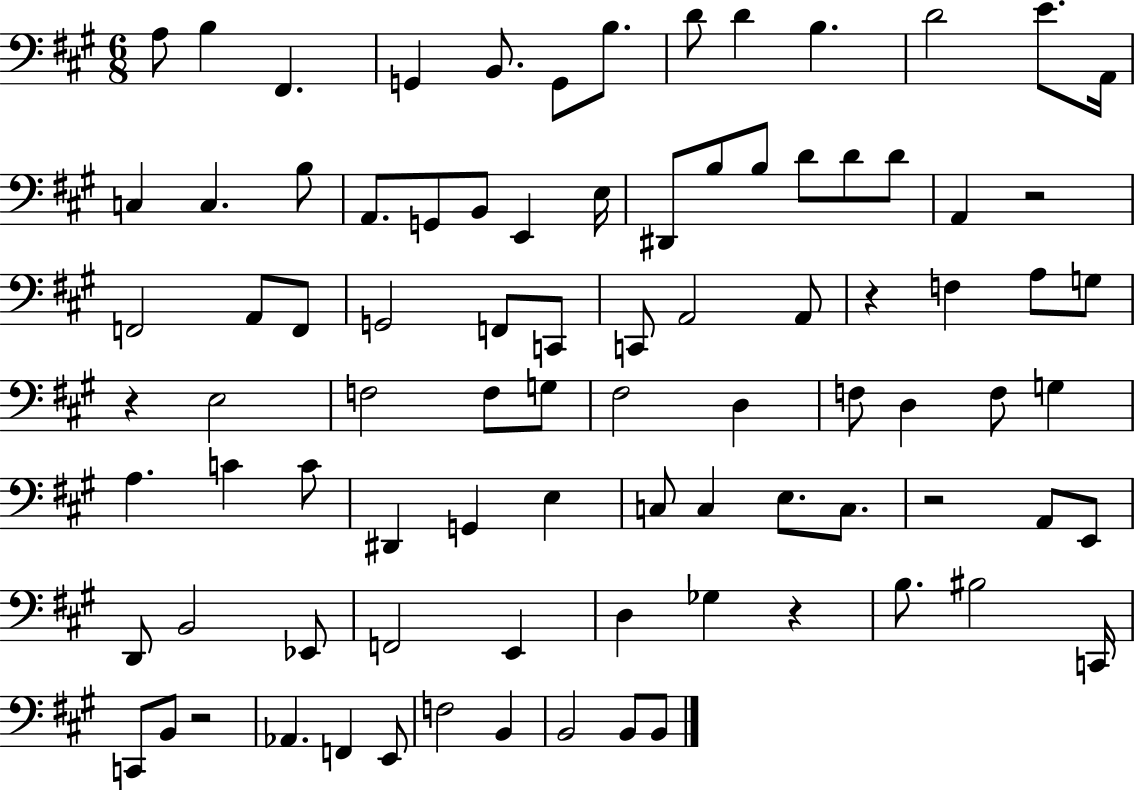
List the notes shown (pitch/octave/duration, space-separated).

A3/e B3/q F#2/q. G2/q B2/e. G2/e B3/e. D4/e D4/q B3/q. D4/h E4/e. A2/s C3/q C3/q. B3/e A2/e. G2/e B2/e E2/q E3/s D#2/e B3/e B3/e D4/e D4/e D4/e A2/q R/h F2/h A2/e F2/e G2/h F2/e C2/e C2/e A2/h A2/e R/q F3/q A3/e G3/e R/q E3/h F3/h F3/e G3/e F#3/h D3/q F3/e D3/q F3/e G3/q A3/q. C4/q C4/e D#2/q G2/q E3/q C3/e C3/q E3/e. C3/e. R/h A2/e E2/e D2/e B2/h Eb2/e F2/h E2/q D3/q Gb3/q R/q B3/e. B#3/h C2/s C2/e B2/e R/h Ab2/q. F2/q E2/e F3/h B2/q B2/h B2/e B2/e